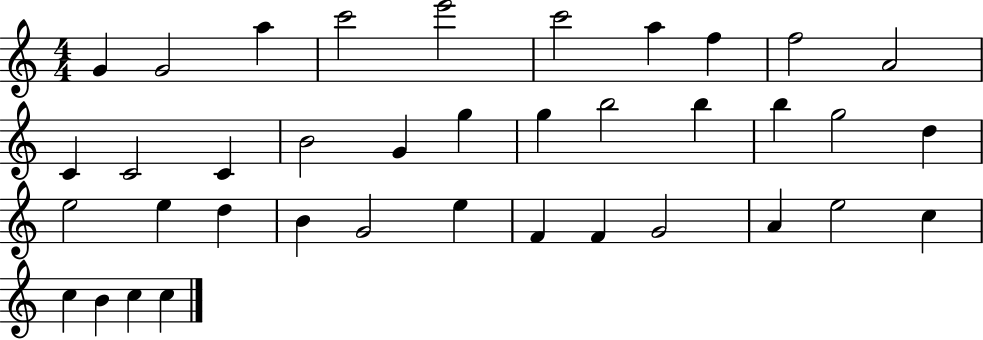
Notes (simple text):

G4/q G4/h A5/q C6/h E6/h C6/h A5/q F5/q F5/h A4/h C4/q C4/h C4/q B4/h G4/q G5/q G5/q B5/h B5/q B5/q G5/h D5/q E5/h E5/q D5/q B4/q G4/h E5/q F4/q F4/q G4/h A4/q E5/h C5/q C5/q B4/q C5/q C5/q